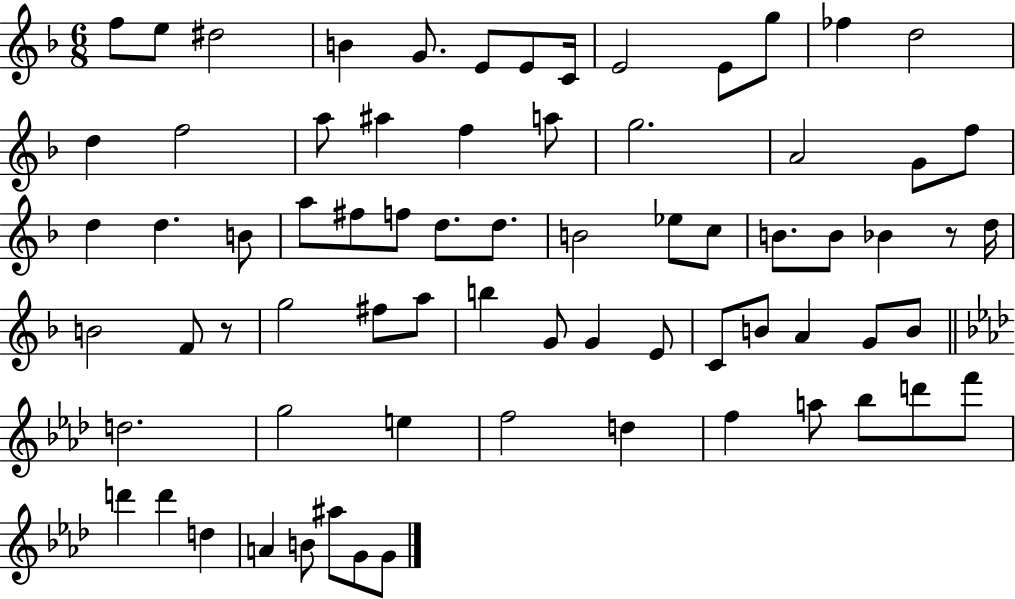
X:1
T:
M:6/8
L:1/8
K:F
f e ^d4 | =B2 G3/2 E E C/2 | E4 E g | _f2 d4 |
d2 f4 | a ^a2 f2 =a | g6 | A4 G f |
d2 d3 =B | a ^f =f d3/2 d3/2 | =B4 _e c | =B3/2 =B _B2 z d/2 |
=B4 F z | g4 ^f a | =b2 G G2 E | C =B A2 G =B ||
K:Fm
=d6 | g4 =e2 | f4 =d2 | f2 =a b =d' f' |
=d'2 =d'2 =d2 | =A2 =B ^a G G |]